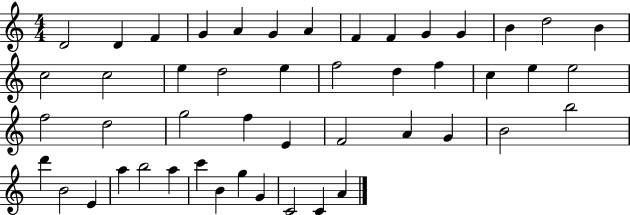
D4/h D4/q F4/q G4/q A4/q G4/q A4/q F4/q F4/q G4/q G4/q B4/q D5/h B4/q C5/h C5/h E5/q D5/h E5/q F5/h D5/q F5/q C5/q E5/q E5/h F5/h D5/h G5/h F5/q E4/q F4/h A4/q G4/q B4/h B5/h D6/q B4/h E4/q A5/q B5/h A5/q C6/q B4/q G5/q G4/q C4/h C4/q A4/q